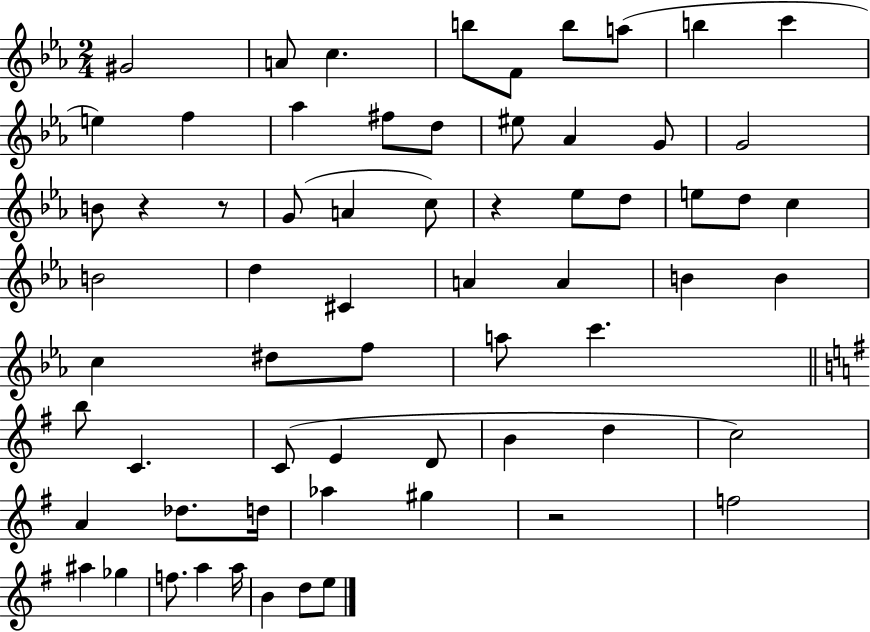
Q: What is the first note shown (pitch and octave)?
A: G#4